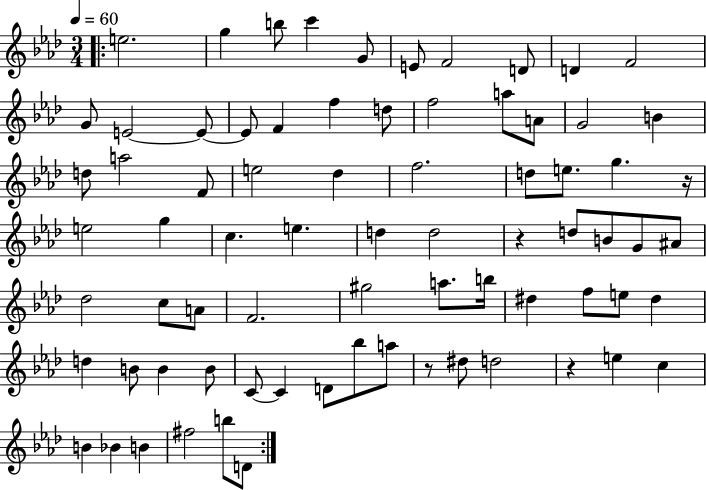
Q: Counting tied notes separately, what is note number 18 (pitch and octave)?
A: F5